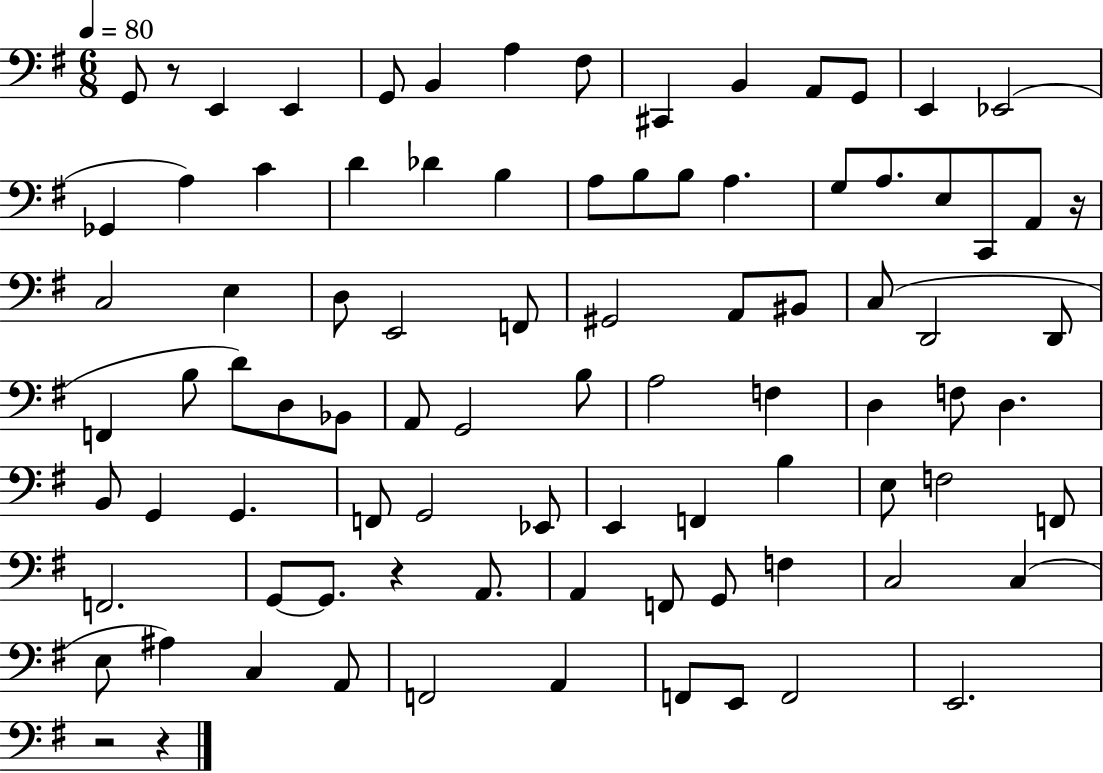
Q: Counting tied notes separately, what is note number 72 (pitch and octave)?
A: F3